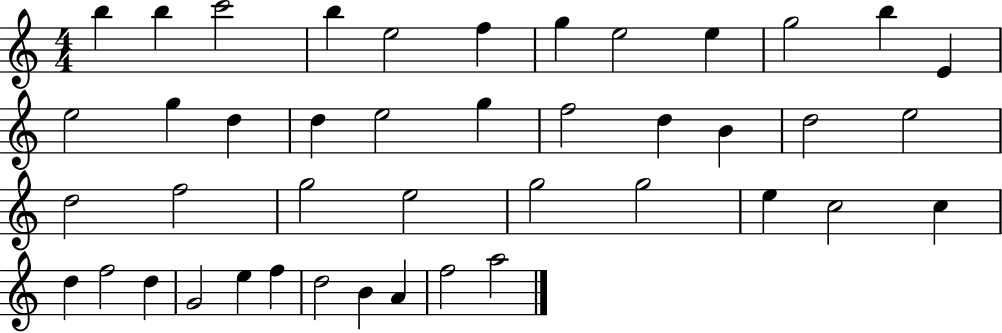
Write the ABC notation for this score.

X:1
T:
M:4/4
L:1/8
K:C
b2 b2 c'4 | b2 e4 f2 | g2 e4 e2 | g4 b2 E2 |
e4 g2 d2 | d2 e4 g2 | f4 d2 B2 | d4 e4 |
d4 f4 | g4 e4 | g4 g4 | e2 c4 c2 |
d2 f4 d2 | G4 e2 f2 | d4 B2 A2 | f4 a4 |]